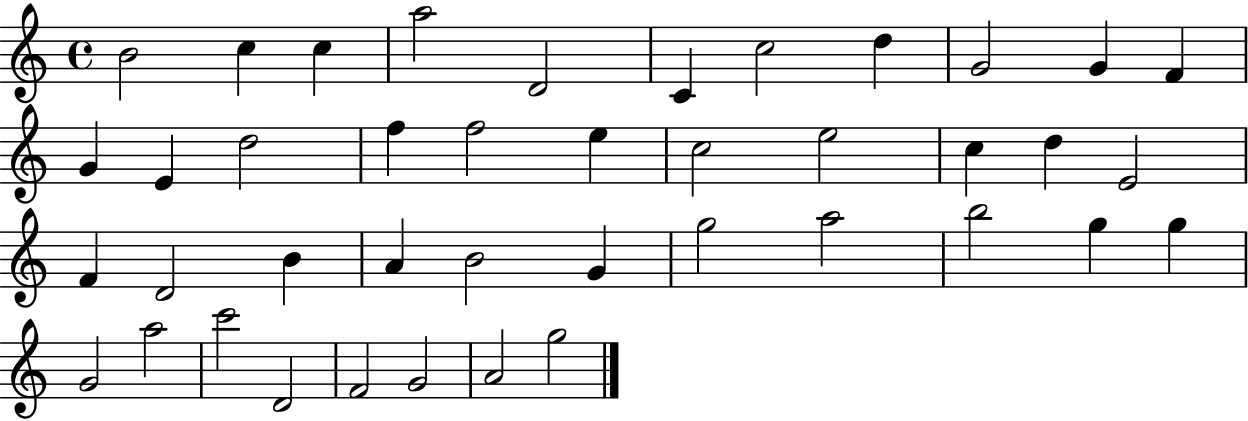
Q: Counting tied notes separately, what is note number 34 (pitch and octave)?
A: G4